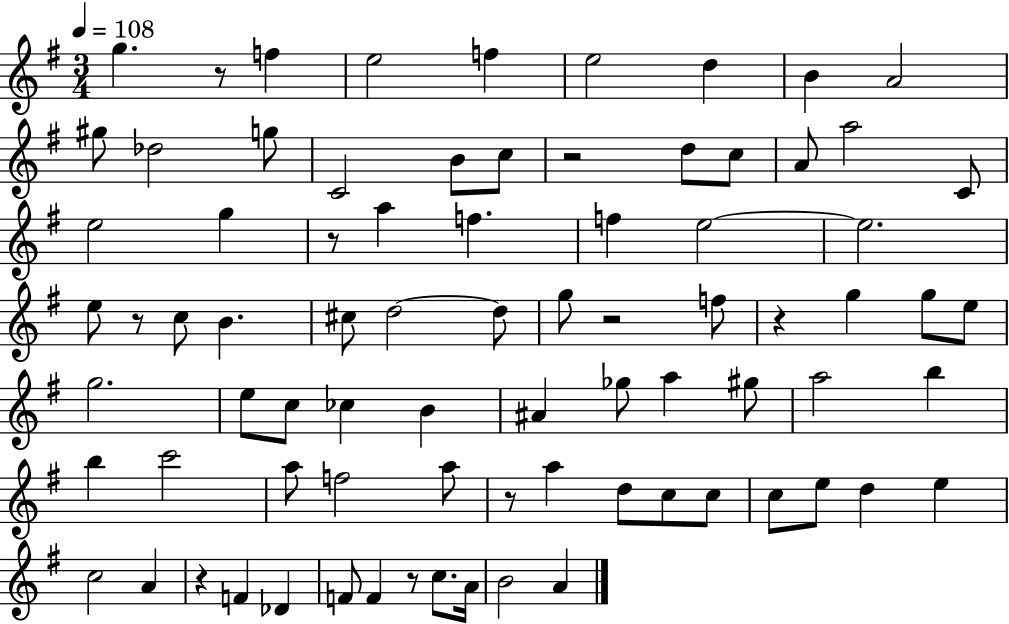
G5/q. R/e F5/q E5/h F5/q E5/h D5/q B4/q A4/h G#5/e Db5/h G5/e C4/h B4/e C5/e R/h D5/e C5/e A4/e A5/h C4/e E5/h G5/q R/e A5/q F5/q. F5/q E5/h E5/h. E5/e R/e C5/e B4/q. C#5/e D5/h D5/e G5/e R/h F5/e R/q G5/q G5/e E5/e G5/h. E5/e C5/e Cb5/q B4/q A#4/q Gb5/e A5/q G#5/e A5/h B5/q B5/q C6/h A5/e F5/h A5/e R/e A5/q D5/e C5/e C5/e C5/e E5/e D5/q E5/q C5/h A4/q R/q F4/q Db4/q F4/e F4/q R/e C5/e. A4/s B4/h A4/q